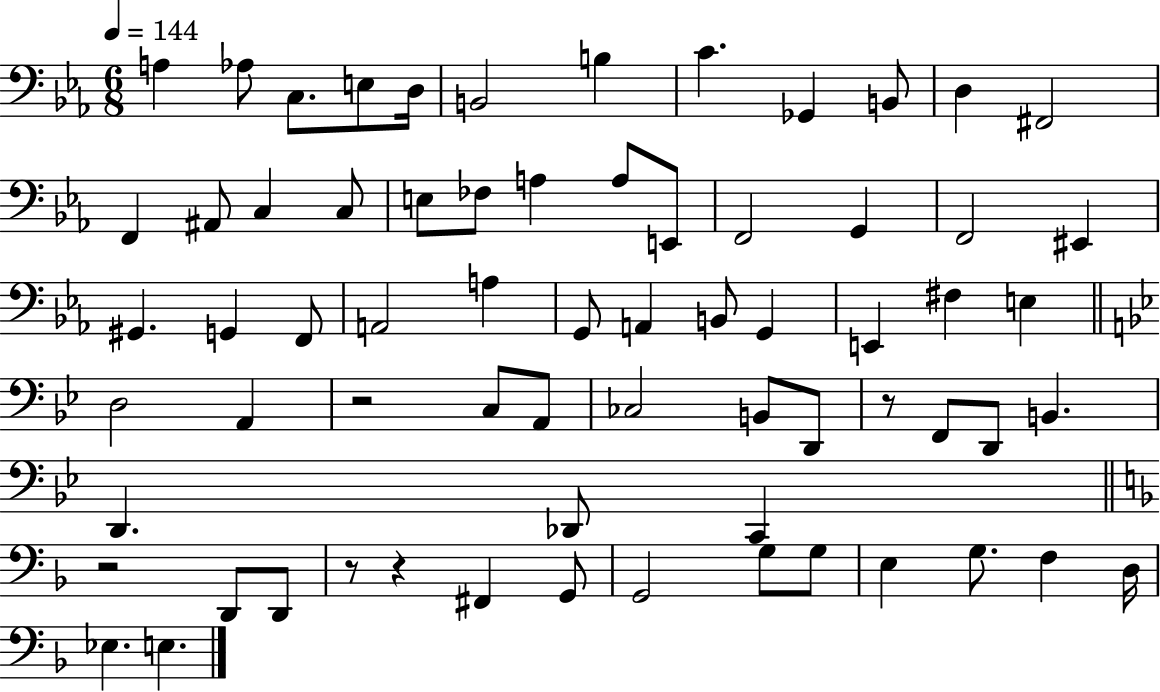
A3/q Ab3/e C3/e. E3/e D3/s B2/h B3/q C4/q. Gb2/q B2/e D3/q F#2/h F2/q A#2/e C3/q C3/e E3/e Fb3/e A3/q A3/e E2/e F2/h G2/q F2/h E#2/q G#2/q. G2/q F2/e A2/h A3/q G2/e A2/q B2/e G2/q E2/q F#3/q E3/q D3/h A2/q R/h C3/e A2/e Cb3/h B2/e D2/e R/e F2/e D2/e B2/q. D2/q. Db2/e C2/q R/h D2/e D2/e R/e R/q F#2/q G2/e G2/h G3/e G3/e E3/q G3/e. F3/q D3/s Eb3/q. E3/q.